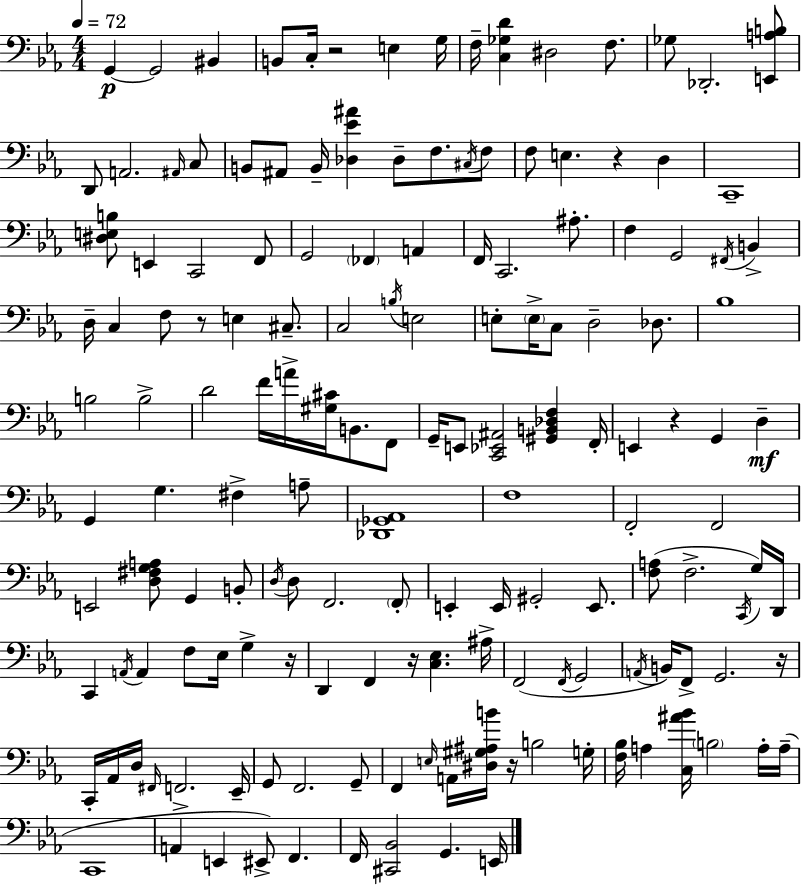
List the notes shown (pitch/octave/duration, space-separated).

G2/q G2/h B#2/q B2/e C3/s R/h E3/q G3/s F3/s [C3,Gb3,D4]/q D#3/h F3/e. Gb3/e Db2/h. [E2,A3,B3]/e D2/e A2/h. {A#2/s} C3/e B2/e A#2/e B2/s [Db3,Eb4,A#4]/q Db3/e F3/e. {C#3/s} F3/e F3/e E3/q. R/q D3/q C2/w [D#3,E3,B3]/e E2/q C2/h F2/e G2/h Fb2/q A2/q F2/s C2/h. A#3/e. F3/q G2/h {F#2/s} B2/q D3/s C3/q F3/e R/e E3/q C#3/e. C3/h {B3/s} E3/h E3/e E3/s C3/e D3/h Db3/e. Bb3/w B3/h B3/h D4/h F4/s A4/s [G#3,C#4]/s B2/e. F2/e G2/s E2/e [C2,Eb2,A#2]/h [G#2,B2,Db3,F3]/q F2/s E2/q R/q G2/q D3/q G2/q G3/q. F#3/q A3/e [Db2,Gb2,Ab2]/w F3/w F2/h F2/h E2/h [D3,F#3,G3,A3]/e G2/q B2/e {D3/s} D3/e F2/h. F2/e E2/q E2/s G#2/h E2/e. [F3,A3]/e F3/h. {C2/s} G3/s D2/s C2/q {A2/s} A2/q F3/e Eb3/s G3/q R/s D2/q F2/q R/s [C3,Eb3]/q. A#3/s F2/h {F2/s} G2/h {A2/s} B2/s F2/e G2/h. R/s C2/s Ab2/s D3/s {F#2/s} F2/h. Eb2/s G2/e F2/h. G2/e F2/q {E3/s} A2/s [D#3,G#3,A#3,B4]/s R/s B3/h G3/s [F3,Bb3]/s A3/q [C3,A#4,Bb4]/s B3/h A3/s A3/s C2/w A2/q E2/q E#2/e F2/q. F2/s [C#2,Bb2]/h G2/q. E2/s